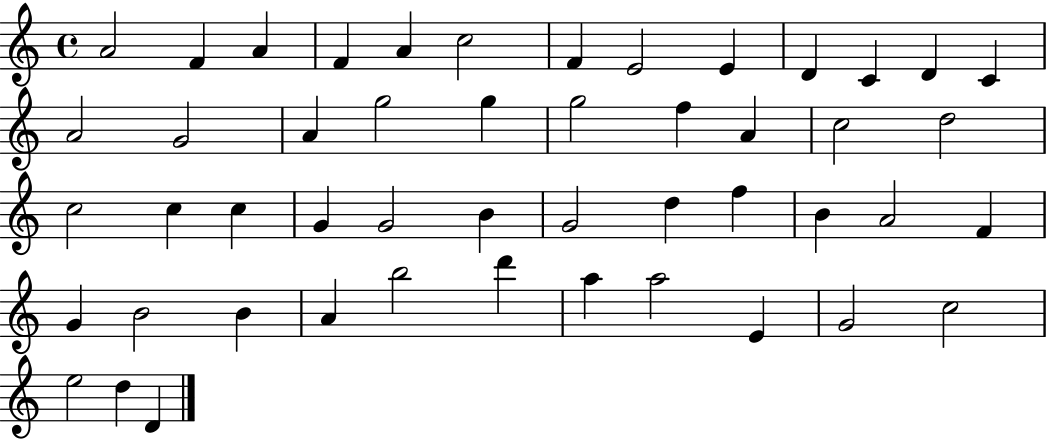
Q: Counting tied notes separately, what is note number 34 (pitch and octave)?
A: A4